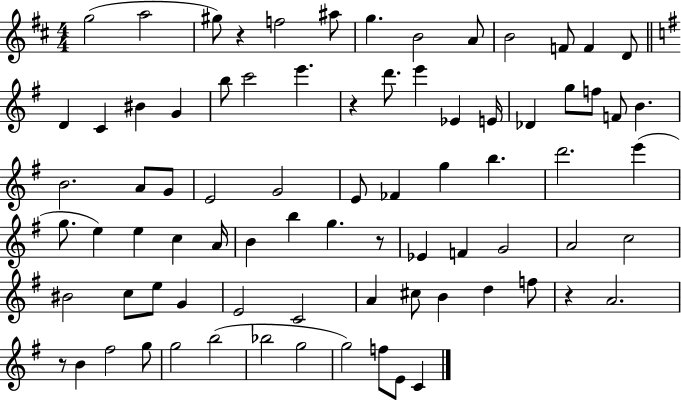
X:1
T:
M:4/4
L:1/8
K:D
(g4 a4 | ^g) z2 =f4 ^a | g3 B4 A | B4 =F =F2 D ||
K:G
D2 C2 ^B2 G2 | b c'4 e'3 | z2 d'3/2 e'2 _E2 =E/2 | _D2 g =f =F B3 |
B6 A G | E4 G4 | E _F2 g2 b3 | d'6 (e'2 |
g3/2 e2) e2 c2 A/2 | B2 b2 g3 z | _E2 =F2 G4 | A4 c4 |
^B4 c e G2 | E4 C4 | A2 ^c B2 d2 =f | z2 A6 |
z B2 f4 g | g4 (b4 | _b4 g4 | g4) =f E C2 |]